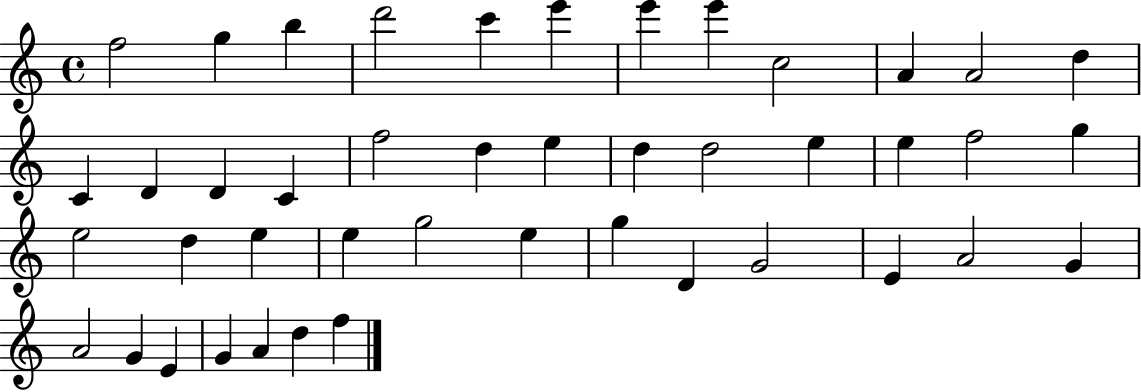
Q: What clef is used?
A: treble